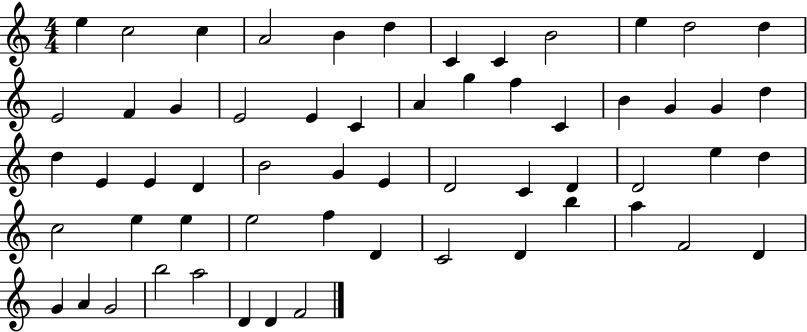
E5/q C5/h C5/q A4/h B4/q D5/q C4/q C4/q B4/h E5/q D5/h D5/q E4/h F4/q G4/q E4/h E4/q C4/q A4/q G5/q F5/q C4/q B4/q G4/q G4/q D5/q D5/q E4/q E4/q D4/q B4/h G4/q E4/q D4/h C4/q D4/q D4/h E5/q D5/q C5/h E5/q E5/q E5/h F5/q D4/q C4/h D4/q B5/q A5/q F4/h D4/q G4/q A4/q G4/h B5/h A5/h D4/q D4/q F4/h